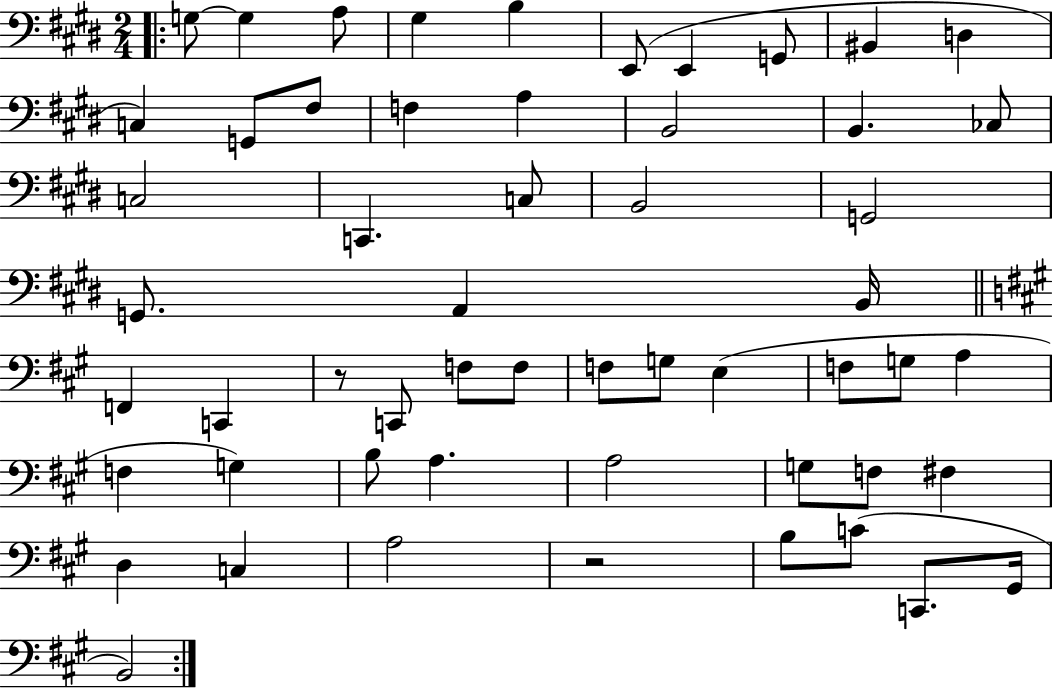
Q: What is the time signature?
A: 2/4